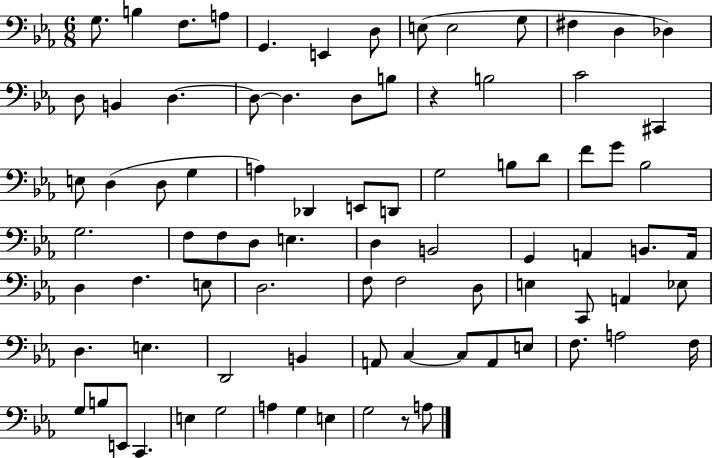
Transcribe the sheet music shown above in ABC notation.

X:1
T:
M:6/8
L:1/8
K:Eb clef=bass
G,3/2 =B,2 F,3/2 =A, | G,,3 =E,,2 D, | (=E, =E,4 G, | ^F,2 D,2 _D,2) |
D, =B,,2 D,3- | D,- D,3 D, =B, | z2 =B,4 | C4 ^C,,2 |
=E, (D,2 D, G,2 | =A,2) _D,,2 =E,, =D,, | G,4 =B, D | F G B,4 |
G,6 | F, F, D, =E,3 | D,2 =B,,4 | G,,2 =A,,2 =B,,3/2 =A,,/2 |
D,2 F,3 =E, | D,6 | F, F,4 D, | =E,2 C,, =A,,2 _E, |
D,3 =E,3 | D,,4 =B,,2 | =A,, C,2- C, =A,, =E, | F,3/2 =A,4 F,/2 |
G, =B, =E,, C,,3 | =E,2 G,4 | =A,2 G,2 =E,2 | G,4 z =A, |]